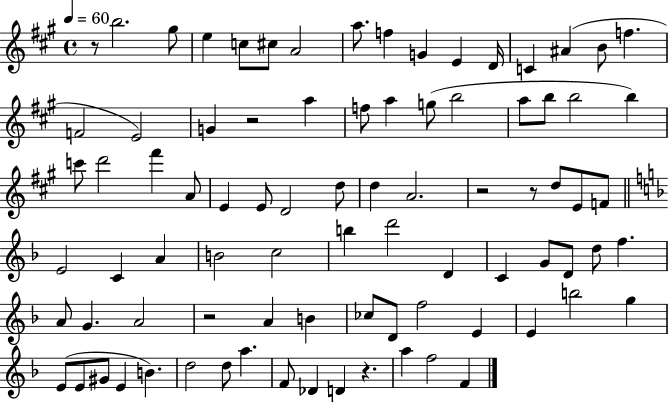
{
  \clef treble
  \time 4/4
  \defaultTimeSignature
  \key a \major
  \tempo 4 = 60
  r8 b''2. gis''8 | e''4 c''8 cis''8 a'2 | a''8. f''4 g'4 e'4 d'16 | c'4 ais'4( b'8 f''4. | \break f'2 e'2) | g'4 r2 a''4 | f''8 a''4 g''8( b''2 | a''8 b''8 b''2 b''4) | \break c'''8 d'''2 fis'''4 a'8 | e'4 e'8 d'2 d''8 | d''4 a'2. | r2 r8 d''8 e'8 f'8 | \break \bar "||" \break \key d \minor e'2 c'4 a'4 | b'2 c''2 | b''4 d'''2 d'4 | c'4 g'8 d'8 d''8 f''4. | \break a'8 g'4. a'2 | r2 a'4 b'4 | ces''8 d'8 f''2 e'4 | e'4 b''2 g''4 | \break e'8( e'8 gis'8 e'4 b'4.) | d''2 d''8 a''4. | f'8 des'4 d'4 r4. | a''4 f''2 f'4 | \break \bar "|."
}